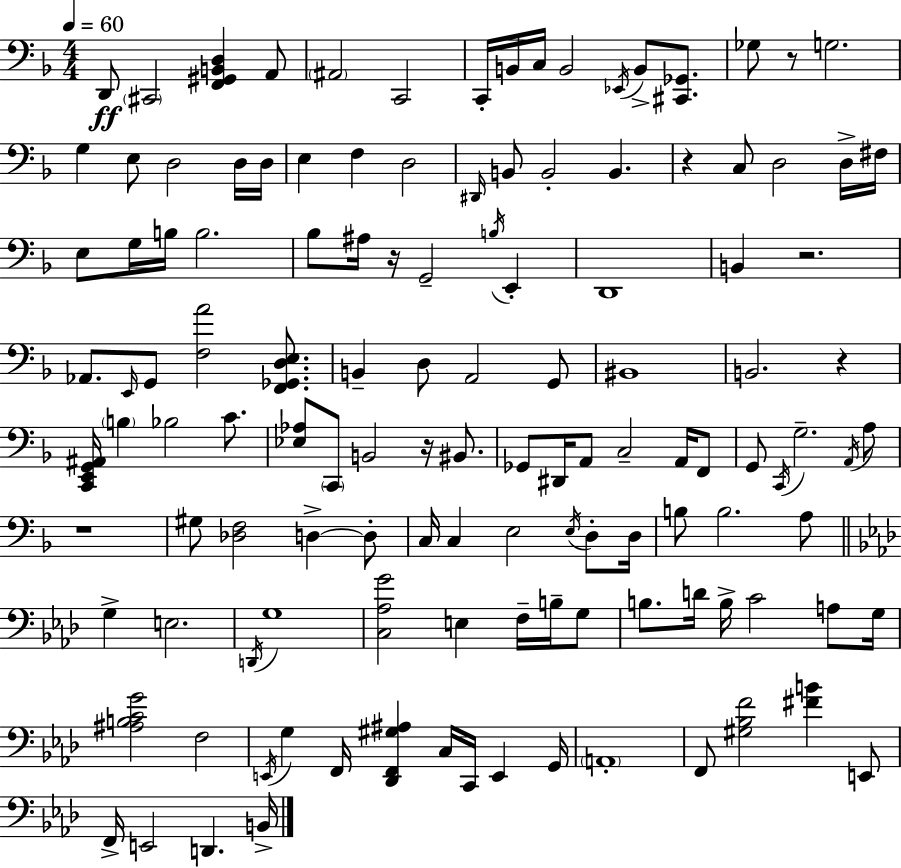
{
  \clef bass
  \numericTimeSignature
  \time 4/4
  \key d \minor
  \tempo 4 = 60
  d,8\ff \parenthesize cis,2 <f, gis, b, d>4 a,8 | \parenthesize ais,2 c,2 | c,16-. b,16 c16 b,2 \acciaccatura { ees,16 } b,8-> <cis, ges,>8. | ges8 r8 g2. | \break g4 e8 d2 d16 d16 | e4 f4 d2 | \grace { dis,16 } b,8 b,2-. b,4. | r4 c8 d2 d16-> fis16 | \break e8 g16 b16 b2. | bes8 ais16 r16 g,2-- \acciaccatura { b16 } e,4-. | d,1 | b,4 r2. | \break aes,8. \grace { e,16 } g,8 <f a'>2 <f, ges, d e>8. | b,4-- d8 a,2 g,8 | bis,1 | b,2. r4 | \break <c, e, g, ais,>16 \parenthesize b4 bes2 c'8. | <ees aes>8 \parenthesize c,8 b,2 r16 bis,8. | ges,8 dis,16 a,8 c2-- a,16 f,8 | g,8 \acciaccatura { c,16 } g2.-- \acciaccatura { a,16 } a8 | \break r1 | gis8 <des f>2 d4->~ d8-. | c16 c4 e2 \acciaccatura { e16 } d8-. d16 | b8 b2. a8 | \break \bar "||" \break \key aes \major g4-> e2. | \acciaccatura { d,16 } g1 | <c aes g'>2 e4 f16-- b16-- g8 | b8. d'16 b16-> c'2 a8 g16 | \break <ais b c' g'>2 f2 | \acciaccatura { e,16 } g4 f,16 <des, f, gis ais>4 c16 c,16 e,4 g,16 | \parenthesize a,1-. | f,8 <gis bes f'>2 <fis' b'>4 e,8 | \break f,16-> e,2 d,4. b,16-> | \bar "|."
}